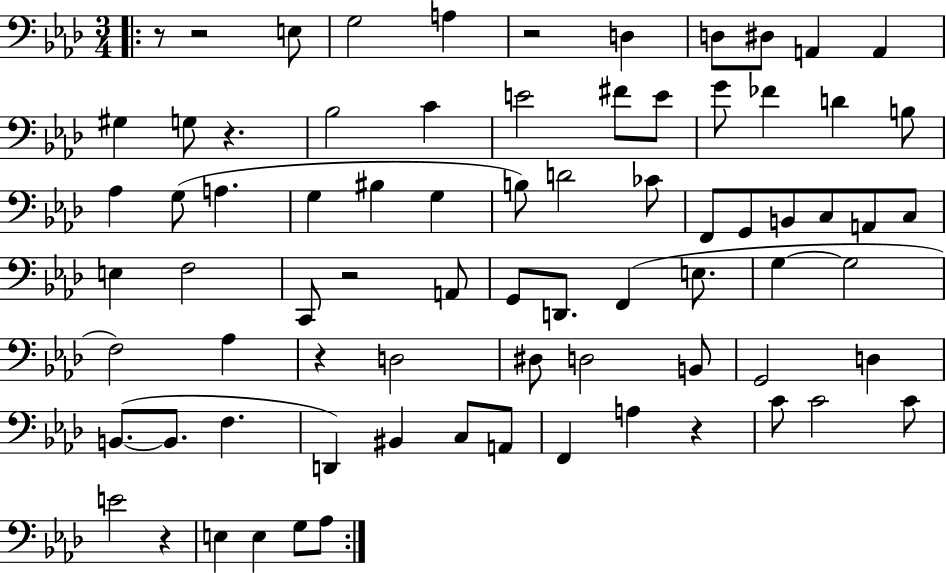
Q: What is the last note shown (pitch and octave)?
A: Ab3